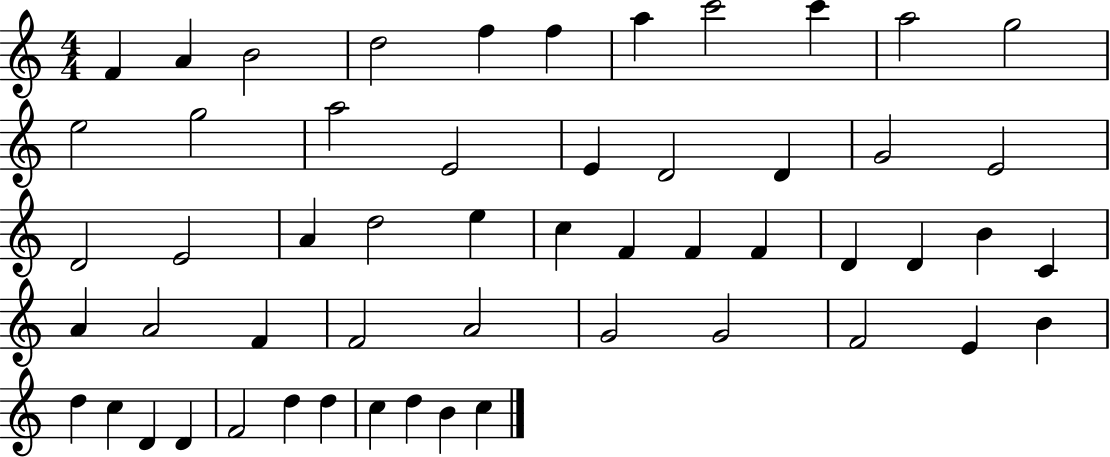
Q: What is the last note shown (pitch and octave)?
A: C5